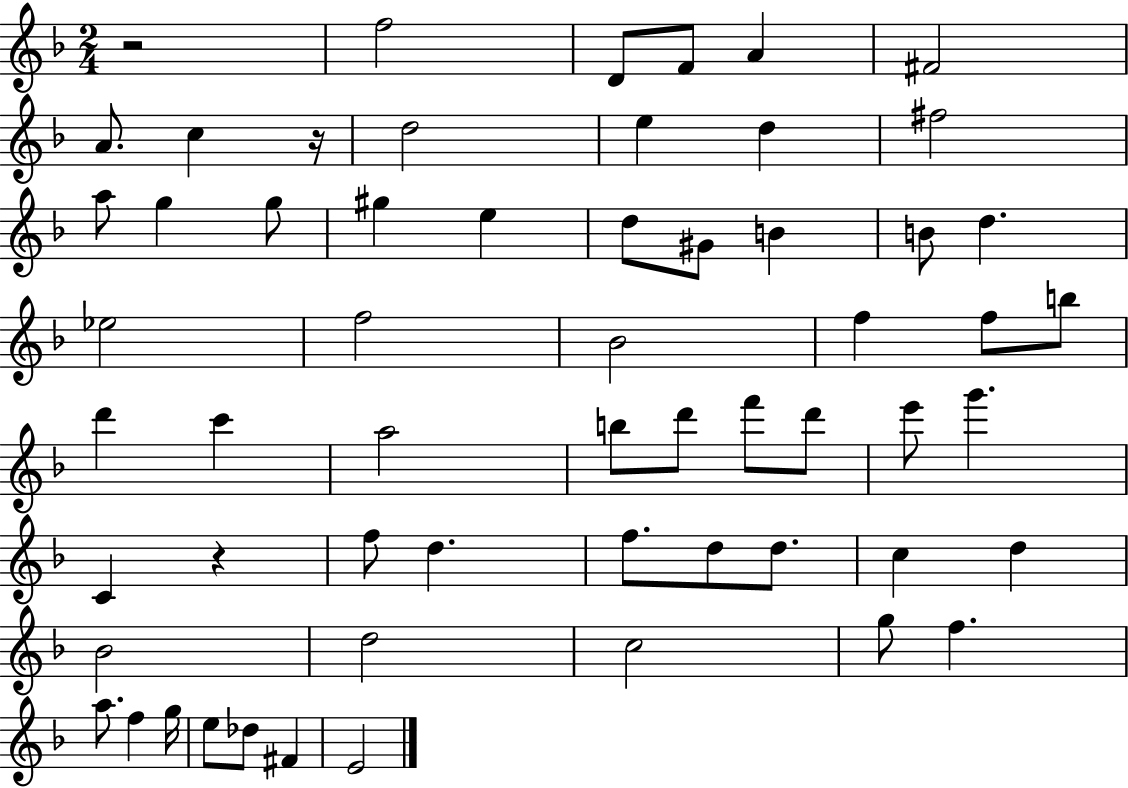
R/h F5/h D4/e F4/e A4/q F#4/h A4/e. C5/q R/s D5/h E5/q D5/q F#5/h A5/e G5/q G5/e G#5/q E5/q D5/e G#4/e B4/q B4/e D5/q. Eb5/h F5/h Bb4/h F5/q F5/e B5/e D6/q C6/q A5/h B5/e D6/e F6/e D6/e E6/e G6/q. C4/q R/q F5/e D5/q. F5/e. D5/e D5/e. C5/q D5/q Bb4/h D5/h C5/h G5/e F5/q. A5/e. F5/q G5/s E5/e Db5/e F#4/q E4/h